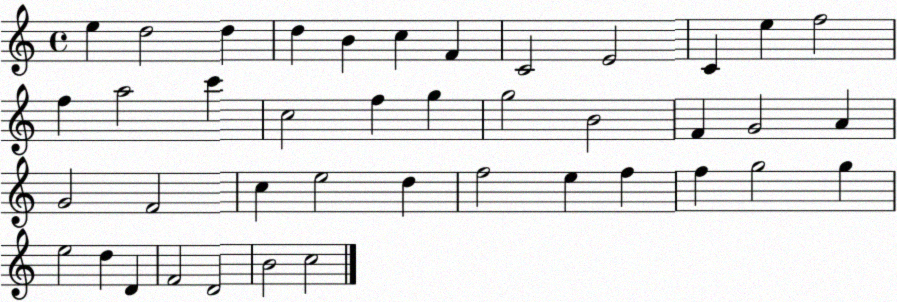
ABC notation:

X:1
T:
M:C
L:1/8
K:C
e2 d4 d2 | d2 B2 c2 F2 | C4 E4 | C2 e2 f4 |
f2 a4 c'2 | c4 f2 g2 | g4 B4 | F2 G4 A2 |
G4 F4 | c2 e4 d2 | f4 e2 f2 | f2 g4 g2 |
e4 d2 D2 | F4 D4 | B4 c4 |]